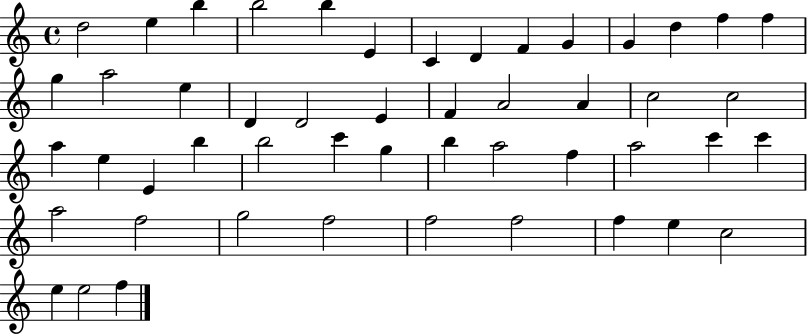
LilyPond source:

{
  \clef treble
  \time 4/4
  \defaultTimeSignature
  \key c \major
  d''2 e''4 b''4 | b''2 b''4 e'4 | c'4 d'4 f'4 g'4 | g'4 d''4 f''4 f''4 | \break g''4 a''2 e''4 | d'4 d'2 e'4 | f'4 a'2 a'4 | c''2 c''2 | \break a''4 e''4 e'4 b''4 | b''2 c'''4 g''4 | b''4 a''2 f''4 | a''2 c'''4 c'''4 | \break a''2 f''2 | g''2 f''2 | f''2 f''2 | f''4 e''4 c''2 | \break e''4 e''2 f''4 | \bar "|."
}